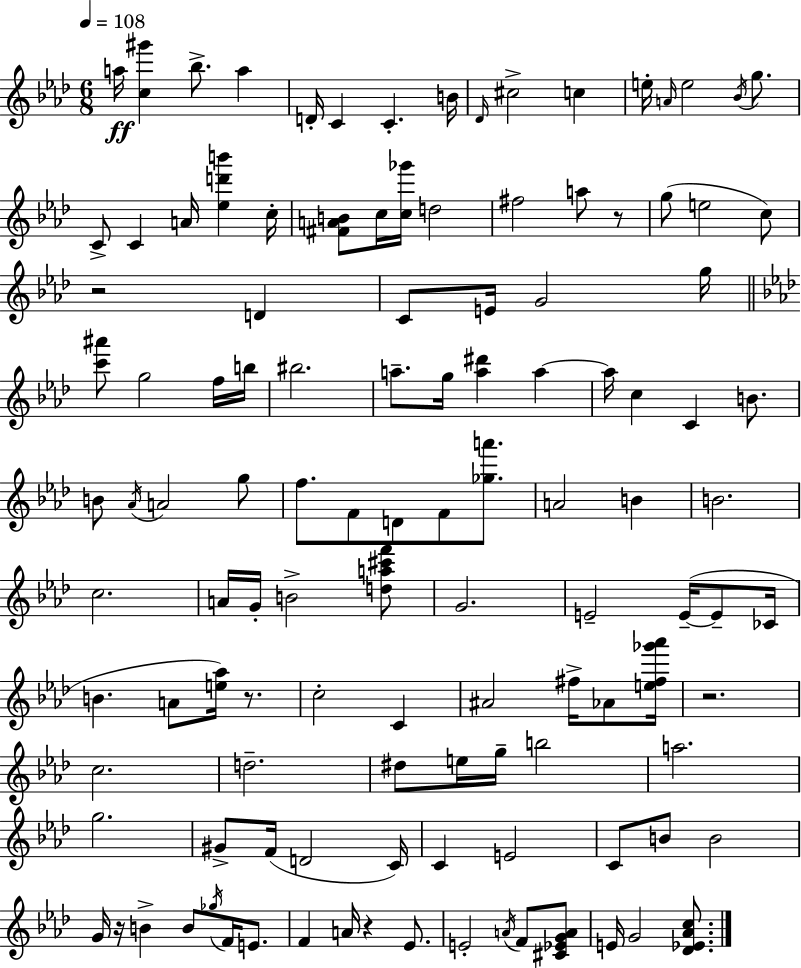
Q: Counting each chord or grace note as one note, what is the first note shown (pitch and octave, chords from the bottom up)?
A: A5